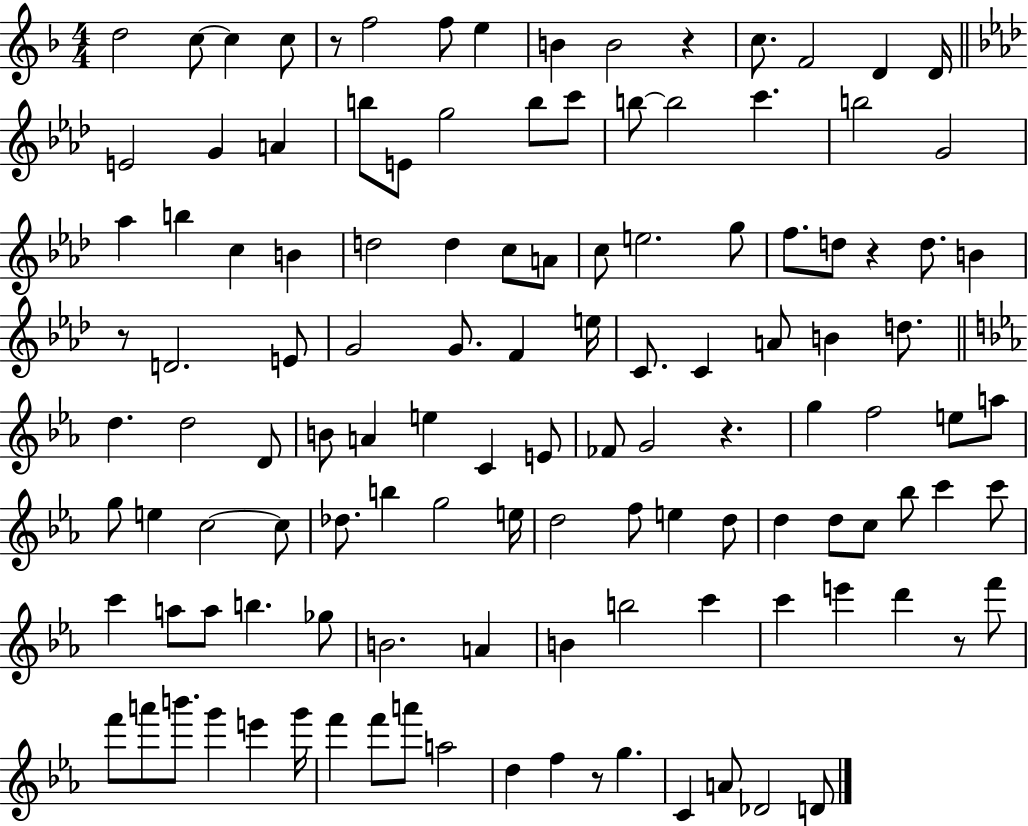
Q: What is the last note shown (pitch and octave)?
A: D4